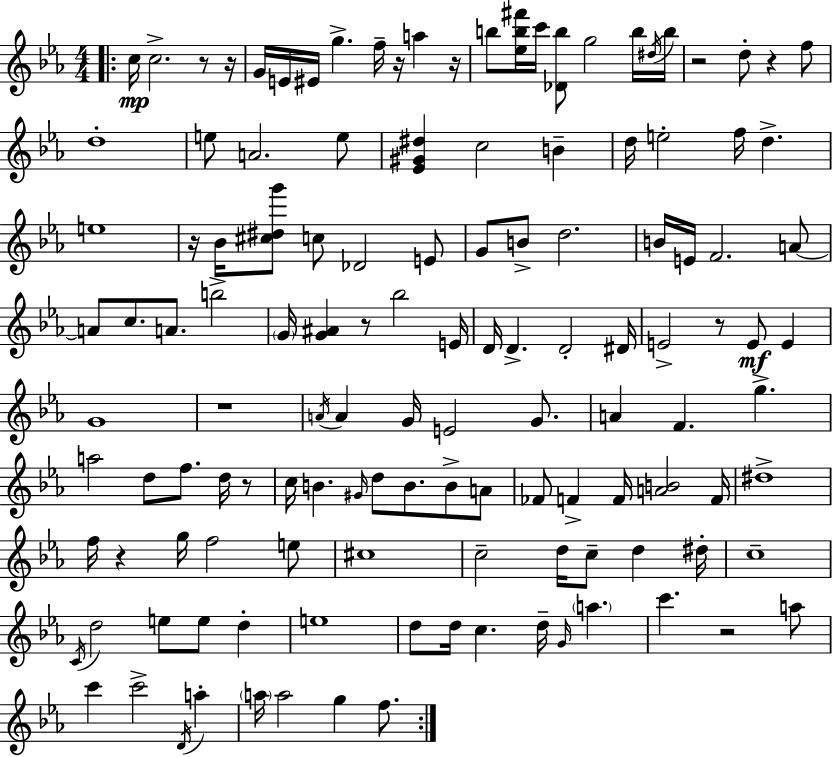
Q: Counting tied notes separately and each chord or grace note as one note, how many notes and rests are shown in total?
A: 129